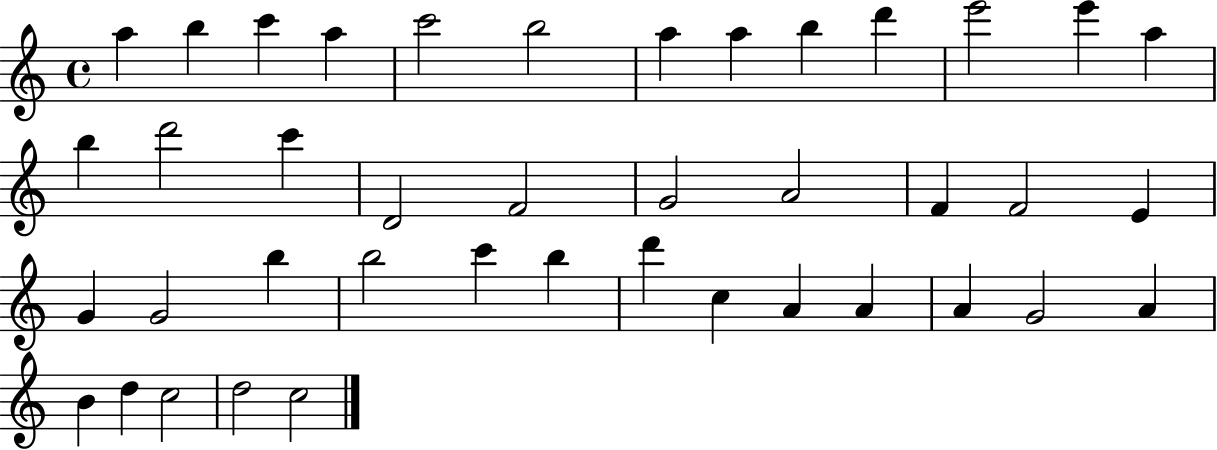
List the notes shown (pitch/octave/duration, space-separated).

A5/q B5/q C6/q A5/q C6/h B5/h A5/q A5/q B5/q D6/q E6/h E6/q A5/q B5/q D6/h C6/q D4/h F4/h G4/h A4/h F4/q F4/h E4/q G4/q G4/h B5/q B5/h C6/q B5/q D6/q C5/q A4/q A4/q A4/q G4/h A4/q B4/q D5/q C5/h D5/h C5/h